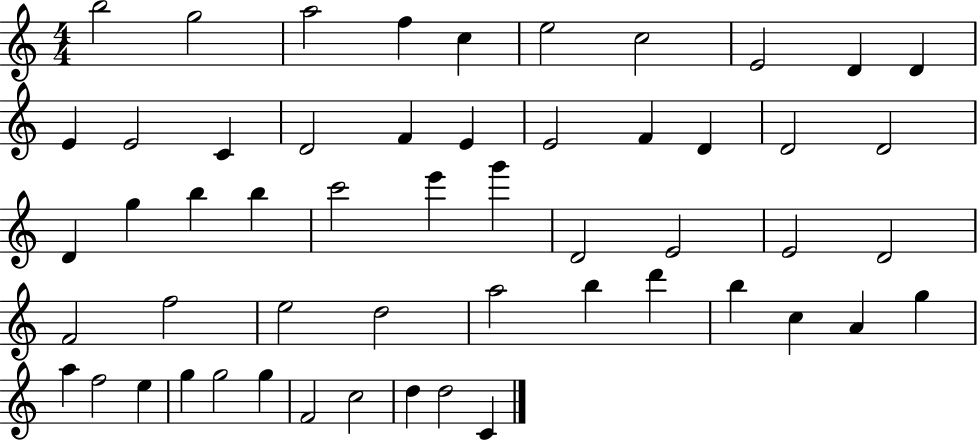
X:1
T:
M:4/4
L:1/8
K:C
b4 g4 | a4 f2 c2 | e4 c4 | E4 D2 D2 |
E2 E4 C2 | D4 F2 E2 | E4 F2 D2 | D4 D4 |
D2 g2 b2 b2 | c'4 e'2 g'2 | D4 E4 | E4 D4 |
F4 f4 | e4 d4 | a4 b2 d'2 | b2 c2 A2 g2 |
a2 f4 e2 | g2 g4 g2 | F4 c4 | d2 d4 C2 |]